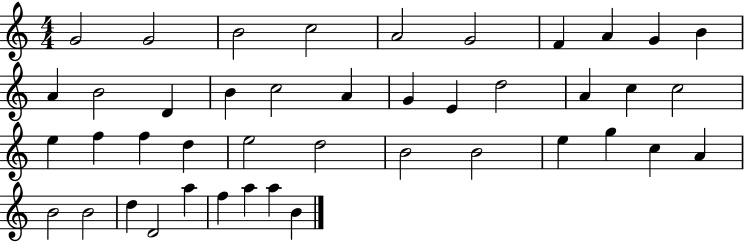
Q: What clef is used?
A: treble